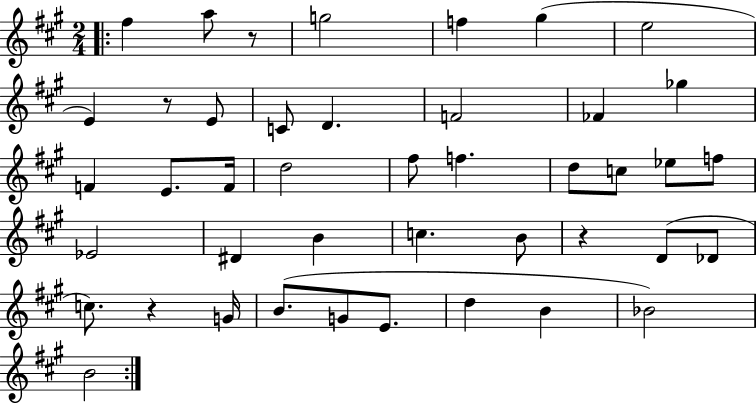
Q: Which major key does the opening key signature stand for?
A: A major